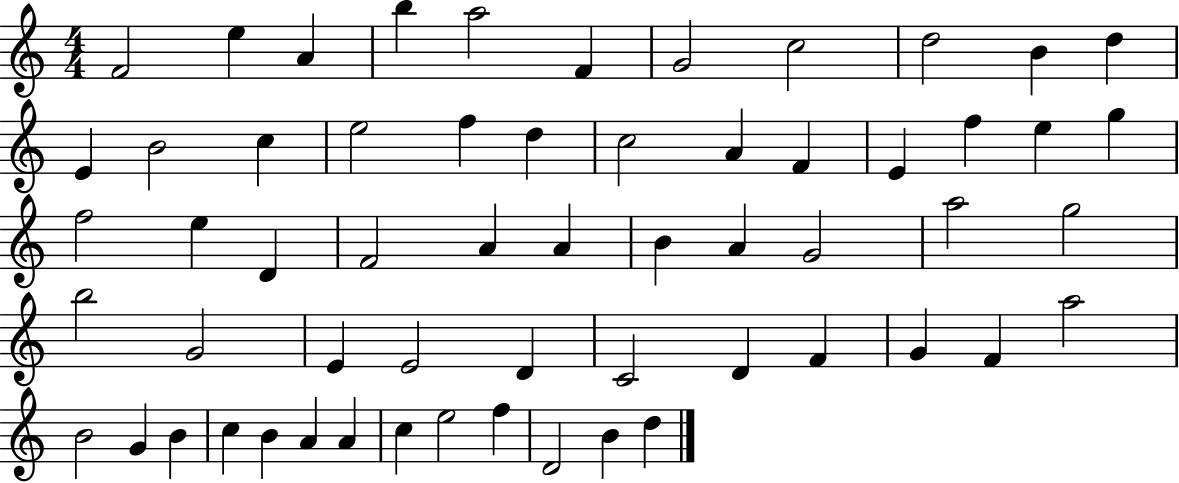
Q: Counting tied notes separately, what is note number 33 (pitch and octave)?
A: G4